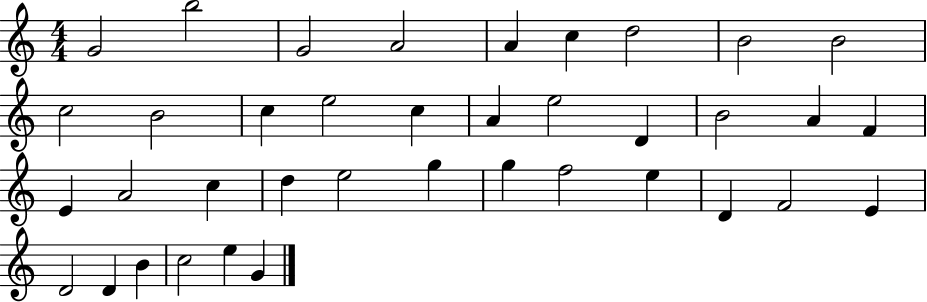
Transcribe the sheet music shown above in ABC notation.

X:1
T:
M:4/4
L:1/8
K:C
G4 b4 | G4 A4 | A2 c2 d4 | B4 B4 |
c4 B4 | c2 e4 c2 | A2 e4 D2 | B4 A2 F2 |
E2 A4 c2 | d2 e4 g2 | g2 f4 e2 | D2 F4 E2 |
D4 D2 B2 | c4 e2 G2 |]